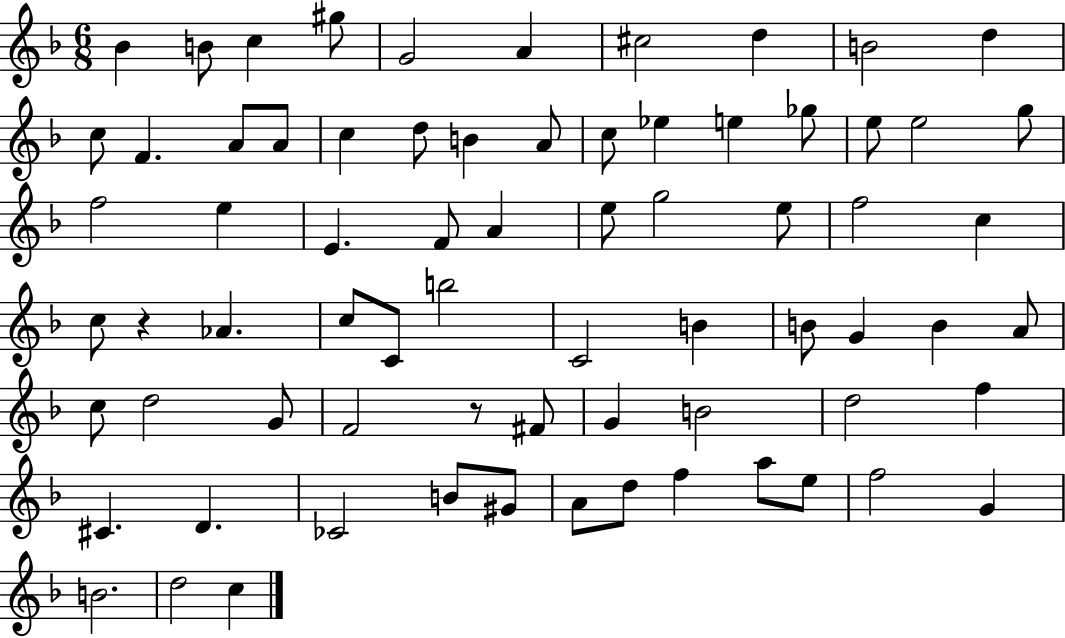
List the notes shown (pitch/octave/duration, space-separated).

Bb4/q B4/e C5/q G#5/e G4/h A4/q C#5/h D5/q B4/h D5/q C5/e F4/q. A4/e A4/e C5/q D5/e B4/q A4/e C5/e Eb5/q E5/q Gb5/e E5/e E5/h G5/e F5/h E5/q E4/q. F4/e A4/q E5/e G5/h E5/e F5/h C5/q C5/e R/q Ab4/q. C5/e C4/e B5/h C4/h B4/q B4/e G4/q B4/q A4/e C5/e D5/h G4/e F4/h R/e F#4/e G4/q B4/h D5/h F5/q C#4/q. D4/q. Cb4/h B4/e G#4/e A4/e D5/e F5/q A5/e E5/e F5/h G4/q B4/h. D5/h C5/q